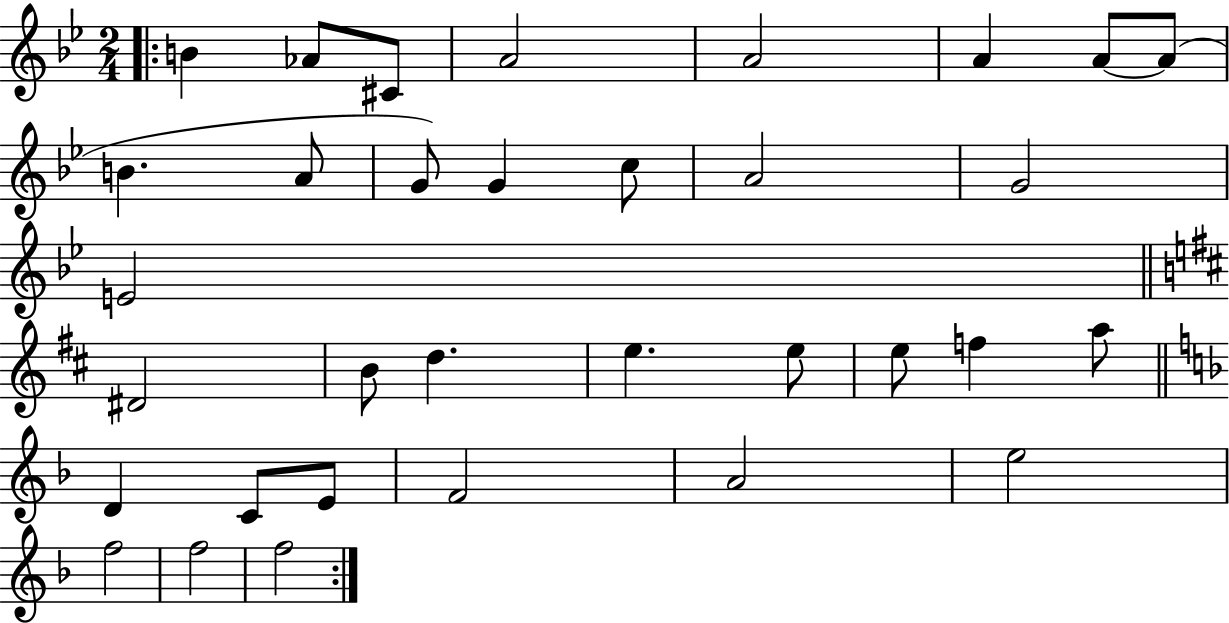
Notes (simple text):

B4/q Ab4/e C#4/e A4/h A4/h A4/q A4/e A4/e B4/q. A4/e G4/e G4/q C5/e A4/h G4/h E4/h D#4/h B4/e D5/q. E5/q. E5/e E5/e F5/q A5/e D4/q C4/e E4/e F4/h A4/h E5/h F5/h F5/h F5/h